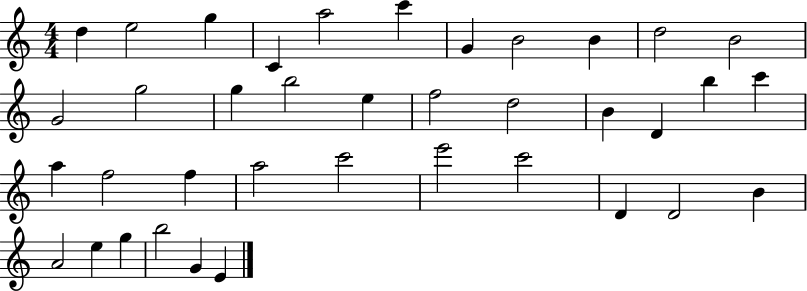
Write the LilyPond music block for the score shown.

{
  \clef treble
  \numericTimeSignature
  \time 4/4
  \key c \major
  d''4 e''2 g''4 | c'4 a''2 c'''4 | g'4 b'2 b'4 | d''2 b'2 | \break g'2 g''2 | g''4 b''2 e''4 | f''2 d''2 | b'4 d'4 b''4 c'''4 | \break a''4 f''2 f''4 | a''2 c'''2 | e'''2 c'''2 | d'4 d'2 b'4 | \break a'2 e''4 g''4 | b''2 g'4 e'4 | \bar "|."
}